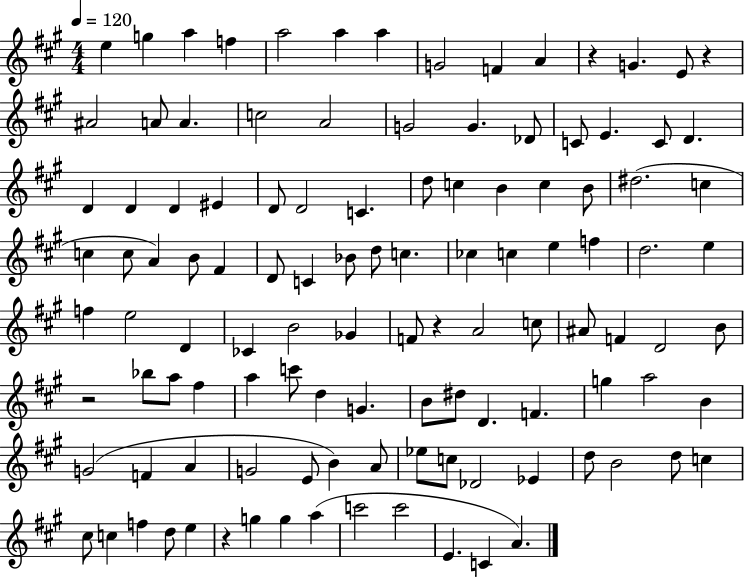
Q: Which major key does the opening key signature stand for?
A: A major